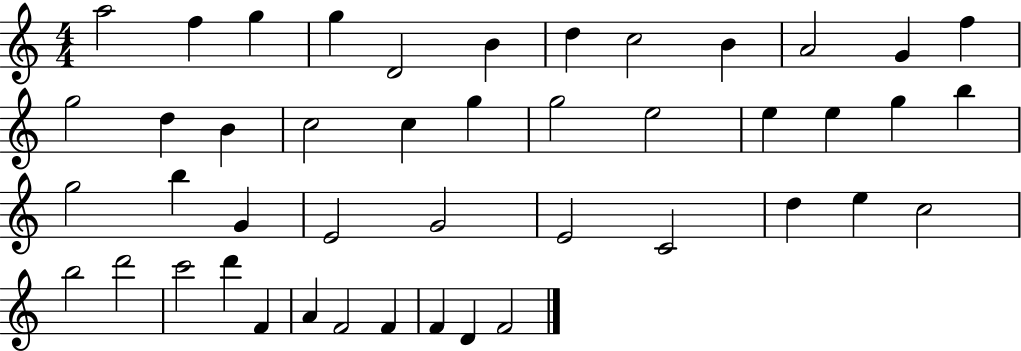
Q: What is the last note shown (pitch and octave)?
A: F4